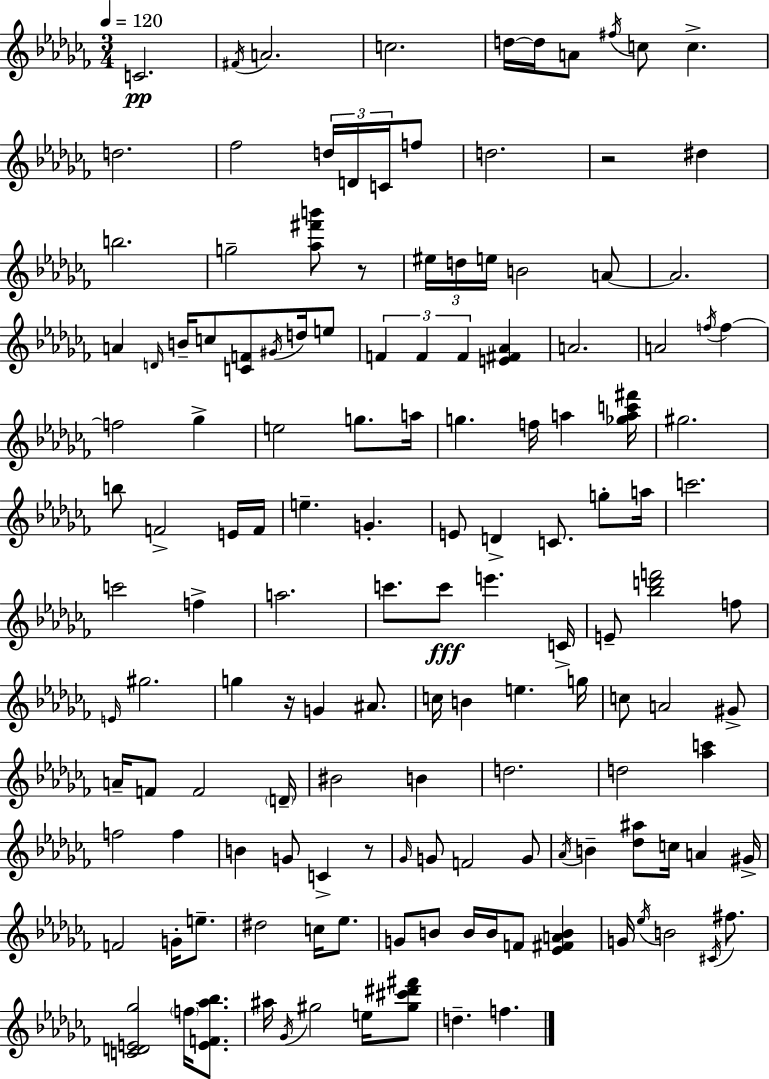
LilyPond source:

{
  \clef treble
  \numericTimeSignature
  \time 3/4
  \key aes \minor
  \tempo 4 = 120
  c'2.\pp | \acciaccatura { fis'16 } a'2. | c''2. | d''16~ d''16 a'8 \acciaccatura { fis''16 } c''8 c''4.-> | \break d''2. | fes''2 \tuplet 3/2 { d''16 d'16 c'16 } f''8 | d''2. | r2 dis''4 | \break b''2. | g''2-- <aes'' fis''' b'''>8 r8 | \tuplet 3/2 { eis''16 d''16 e''16 } b'2 a'8~ | a'2. | \break a'4 \grace { d'16 } b'16-- c''8 <c' f'>8 \acciaccatura { gis'16 } d''16 e''8 | \tuplet 3/2 { f'4 f'4 f'4 } <e' fis' aes'>4 | a'2. | a'2 \acciaccatura { f''16 } f''4~ | \break f''2 ges''4-> | e''2 g''8. a''16 | g''4. f''16 a''4 <ges'' a'' c''' fis'''>16 | gis''2. | \break b''8 f'2-> e'16 f'16 | e''4.-- g'4.-. | e'8 d'4-> c'8. g''8-. a''16 | c'''2. | \break c'''2 f''4-> | a''2. | c'''8. c'''8\fff e'''4. c'16-> | e'8-- <bes'' d''' f'''>2 f''8 | \break \grace { e'16 } gis''2. | g''4 r16 g'4 ais'8. | c''16 b'4 e''4. g''16 | c''8 a'2 gis'8-> | \break a'16-- f'8 f'2 \parenthesize d'16-- | bis'2 b'4 | d''2. | d''2 <aes'' c'''>4 | \break f''2 f''4 | b'4 g'8 c'4-> r8 | \grace { ges'16 } g'8 f'2 g'8 | \acciaccatura { aes'16 } b'4-- <des'' ais''>8 c''16 a'4 gis'16-> | \break f'2 g'16-. e''8.-- | dis''2 c''16 ees''8. | g'8 b'8 b'16 b'16 f'8 <ees' fis' a' b'>4 | g'16 \acciaccatura { ees''16 } b'2 \acciaccatura { cis'16 } fis''8. | \break <c' d' e' ges''>2 \parenthesize f''16 <e' f' aes'' bes''>8. | ais''16 \acciaccatura { ges'16 } gis''2 e''16 <gis'' cis''' dis''' fis'''>8 | d''4.-- f''4. | \bar "|."
}